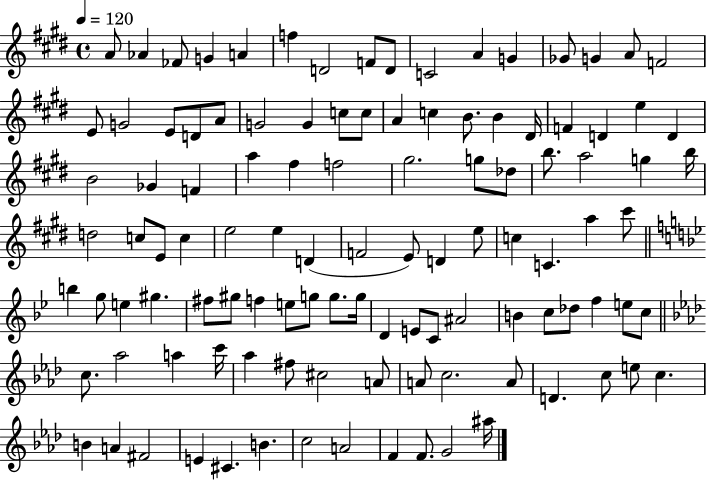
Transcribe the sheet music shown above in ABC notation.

X:1
T:
M:C
L:1/8
Q:1/4=120
K:E
A _A2 _F =G2 =A2 | =f2 =D4 =F =D | =C4 A2 =G2 | _G =G2 A =F4 |
E =G4 E =D A | =G4 =G2 =c =c | A2 =c2 B3/2 B2 D/2 | =F2 =D2 e2 =D2 |
B4 _G2 =F2 | a2 f2 =f4 | g6 =g _d | b3/2 a4 =g2 b/2 |
=d4 =c E =c2 | e4 e2 (=D2 | =F4 E) =D2 e | =c2 =C3 a2 ^c' ||
K:Bb
=b2 g =e2 ^g3 | ^f ^g =f2 =e =g =g3/2 =g/2 | D2 =E C ^A4 | =B2 c _d f2 =e c ||
K:Ab
c3/2 a4 =a2 c'/2 | a2 ^f ^c4 =A | =A c6 =A | =D3 c =e c3 |
=B2 =A2 ^F4 | =E2 ^C3 =B3 | c4 =A4 | F2 F3/2 G4 ^a/2 |]